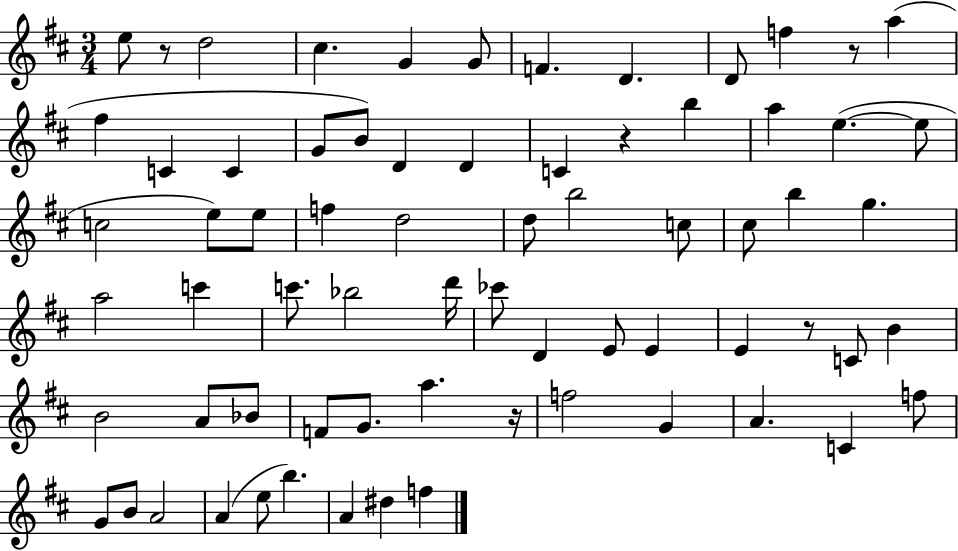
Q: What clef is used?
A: treble